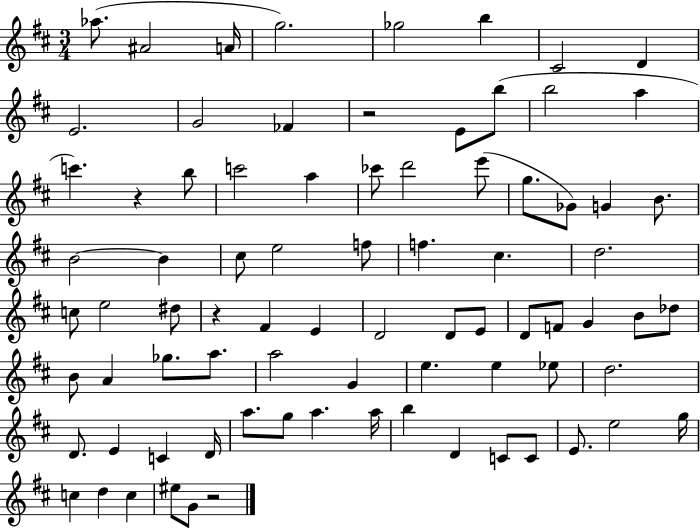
{
  \clef treble
  \numericTimeSignature
  \time 3/4
  \key d \major
  aes''8.( ais'2 a'16 | g''2.) | ges''2 b''4 | cis'2 d'4 | \break e'2. | g'2 fes'4 | r2 e'8 b''8( | b''2 a''4 | \break c'''4.) r4 b''8 | c'''2 a''4 | ces'''8 d'''2 e'''8( | g''8. ges'8) g'4 b'8. | \break b'2~ b'4 | cis''8 e''2 f''8 | f''4. cis''4. | d''2. | \break c''8 e''2 dis''8 | r4 fis'4 e'4 | d'2 d'8 e'8 | d'8 f'8 g'4 b'8 des''8 | \break b'8 a'4 ges''8. a''8. | a''2 g'4 | e''4. e''4 ees''8 | d''2. | \break d'8. e'4 c'4 d'16 | a''8. g''8 a''4. a''16 | b''4 d'4 c'8 c'8 | e'8. e''2 g''16 | \break c''4 d''4 c''4 | eis''8 g'8 r2 | \bar "|."
}